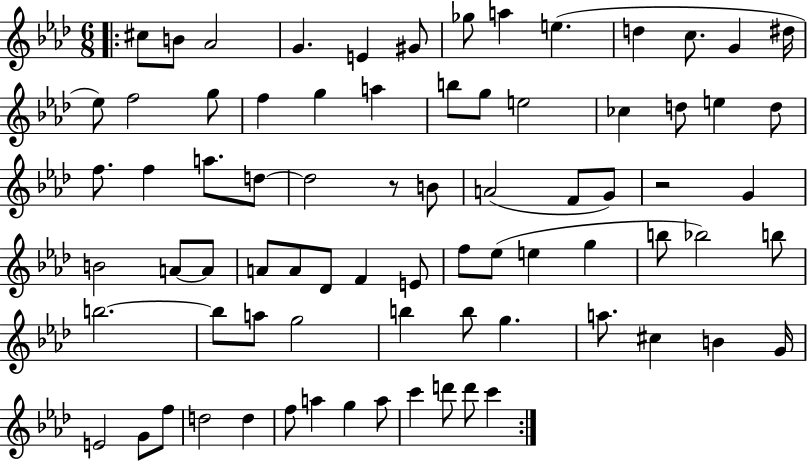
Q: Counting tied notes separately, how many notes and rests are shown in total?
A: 77